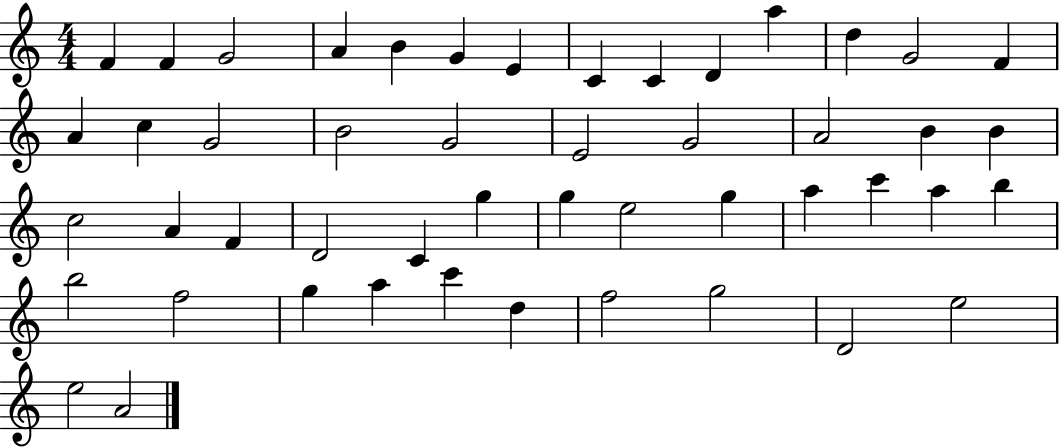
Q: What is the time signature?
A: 4/4